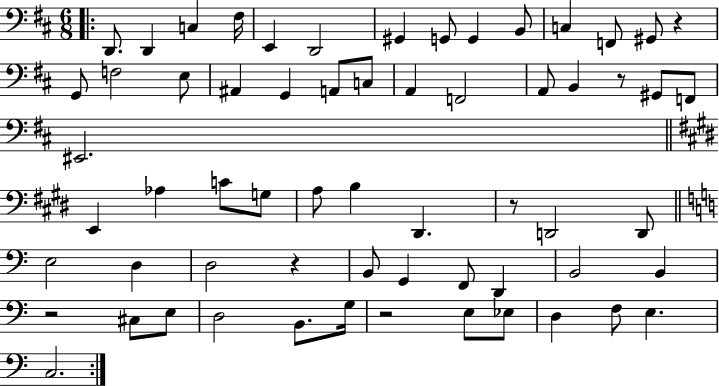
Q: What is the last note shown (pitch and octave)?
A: C3